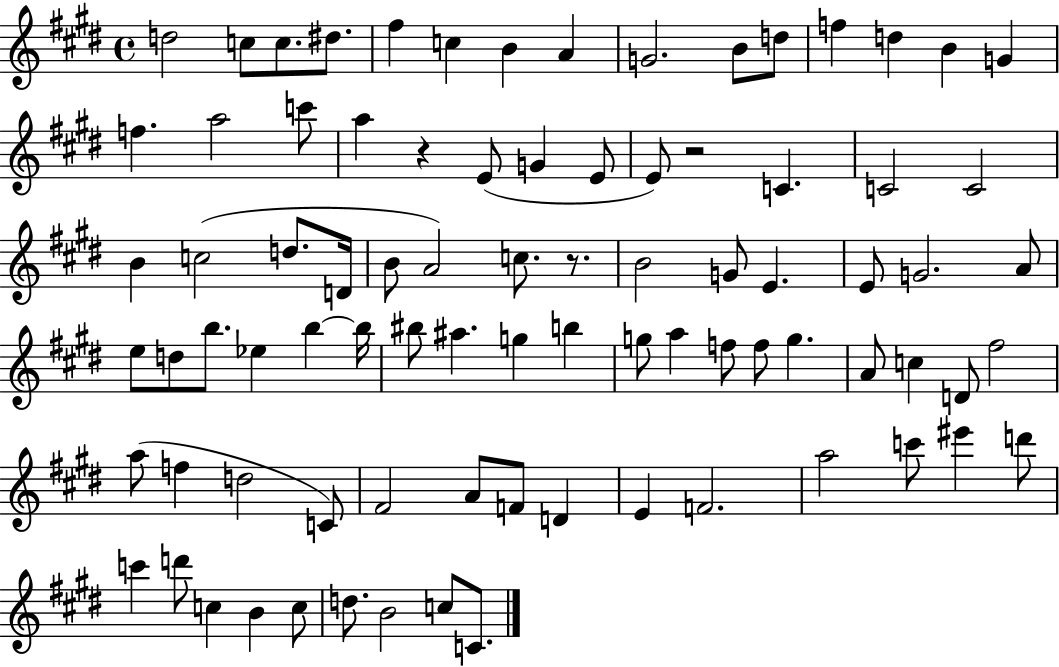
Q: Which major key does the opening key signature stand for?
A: E major